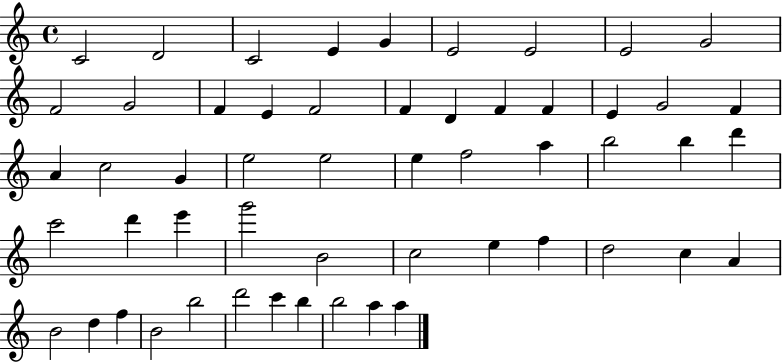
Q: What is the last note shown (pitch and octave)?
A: A5